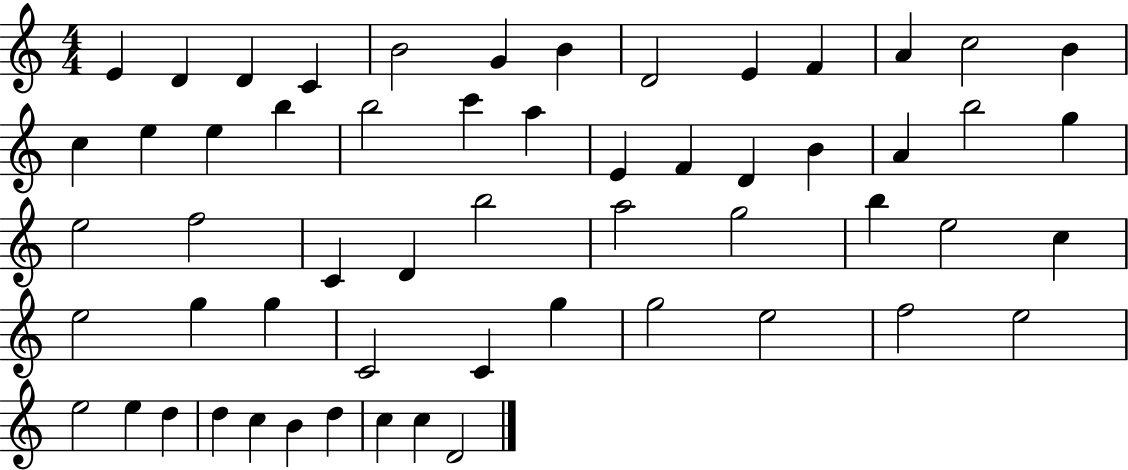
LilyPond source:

{
  \clef treble
  \numericTimeSignature
  \time 4/4
  \key c \major
  e'4 d'4 d'4 c'4 | b'2 g'4 b'4 | d'2 e'4 f'4 | a'4 c''2 b'4 | \break c''4 e''4 e''4 b''4 | b''2 c'''4 a''4 | e'4 f'4 d'4 b'4 | a'4 b''2 g''4 | \break e''2 f''2 | c'4 d'4 b''2 | a''2 g''2 | b''4 e''2 c''4 | \break e''2 g''4 g''4 | c'2 c'4 g''4 | g''2 e''2 | f''2 e''2 | \break e''2 e''4 d''4 | d''4 c''4 b'4 d''4 | c''4 c''4 d'2 | \bar "|."
}